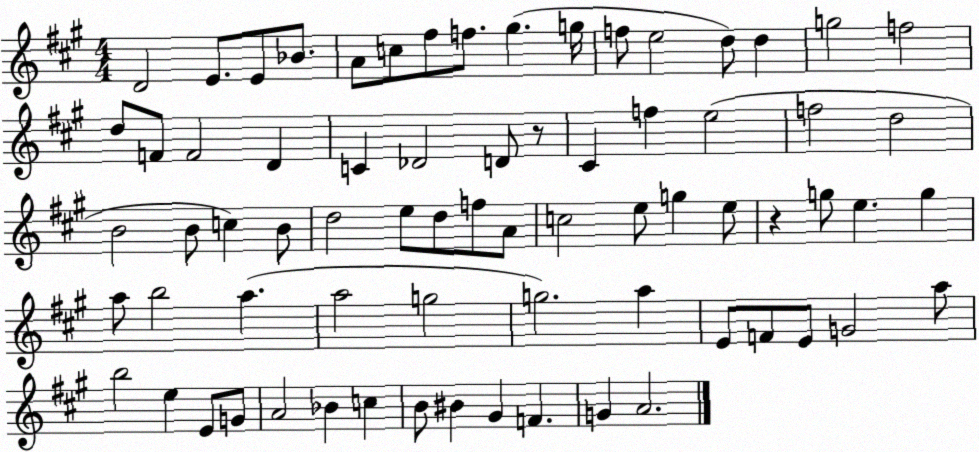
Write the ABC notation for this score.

X:1
T:
M:4/4
L:1/8
K:A
D4 E3/2 E _B3/2 | A =c f =f3/2 (g3 =g/2 | =f e4 d) d2 | =g4 =f4 |
d =F =F4 D2 | =C2 _D4 =D z | C2 =f2 (e4 | =f4 d4 |
B4 B =c2) B | d4 e d =f A | =c4 e =g2 e | z2 =g e3 =g2 |
a b4 (a3 | a4 =g4 | =g6) a2 | E =F E =G4 a |
b4 e2 E =G | A4 _B2 =c2 | B ^B2 G2 =F3 | =G2 A6 |]